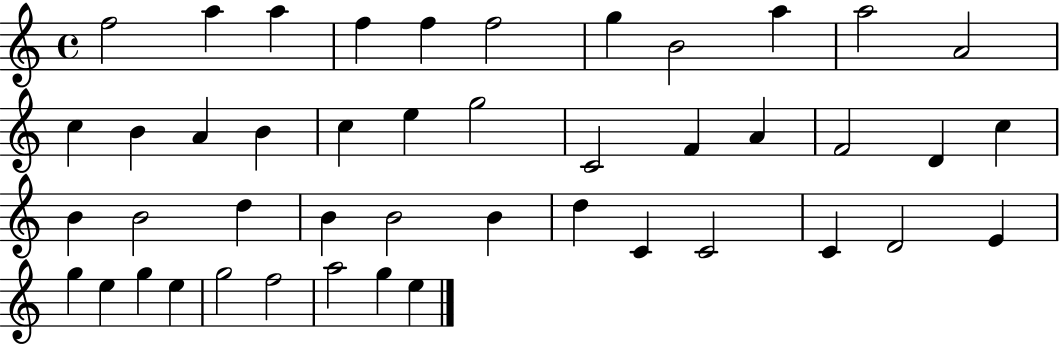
{
  \clef treble
  \time 4/4
  \defaultTimeSignature
  \key c \major
  f''2 a''4 a''4 | f''4 f''4 f''2 | g''4 b'2 a''4 | a''2 a'2 | \break c''4 b'4 a'4 b'4 | c''4 e''4 g''2 | c'2 f'4 a'4 | f'2 d'4 c''4 | \break b'4 b'2 d''4 | b'4 b'2 b'4 | d''4 c'4 c'2 | c'4 d'2 e'4 | \break g''4 e''4 g''4 e''4 | g''2 f''2 | a''2 g''4 e''4 | \bar "|."
}